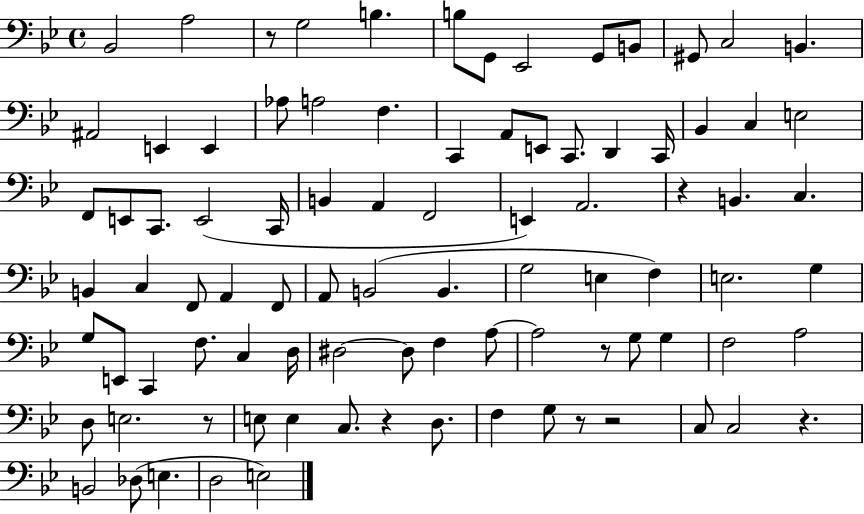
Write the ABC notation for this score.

X:1
T:
M:C
L:1/8
K:Bb clef=bass
B,,4 A,4 | z G,4 =B,3 | =B, G,, E,,4 G,, =B,, | ^G,, C,4 =B,,3 |
^A,,4 =E,,2 =E,,2 | _A, =A,4 F,3 | C,,2 A,, =E,, C,,3/2 D,,2 C,,/2 | B,,2 C,2 =E,4 |
F,, =E,, C,,3/2 (=E,,4 C,,/2 | =B,,2 A,,2 F,,4 | =E,,2) A,,6 | z2 =B,,3 C,3 |
=B,,2 C,2 F,, A,,2 F,, | A,, (=B,,4 =B,,3 | G,4 =E,2 F,2) | =E,6 G,2 |
G, =E,, C,,2 F,3/2 C,2 D,/2 | ^D,4- ^D, F,2 A,- | A,4 z G, G,2 | F,4 A,4 |
D, =E,6 z | =E, =E,2 C,3/2 z2 D,3/2 | F,2 G, z z4 | C, C,4 z3 |
=B,,4 (_D, =E,3 | D,4 =E,4) |]